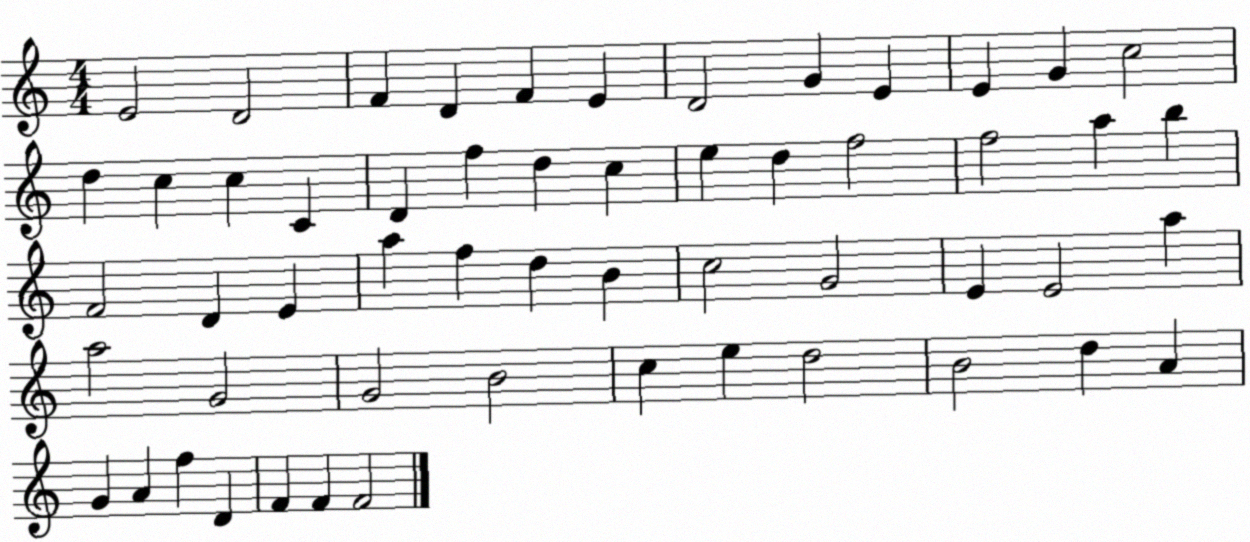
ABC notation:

X:1
T:
M:4/4
L:1/8
K:C
E4 D4 | F2 D2 F2 E2 | D4 G2 E2 | E2 G2 c4 |
d2 c2 c2 C2 | D2 f2 d2 c2 | e2 d2 f4 | f4 a2 b2 |
F4 D2 E2 | a2 f2 d2 B2 | c4 G4 | E2 E4 a2 |
a4 G4 | G4 B4 | c2 e2 d4 | B4 d2 A2 |
G2 A2 f2 D2 | F2 F2 F4 |]